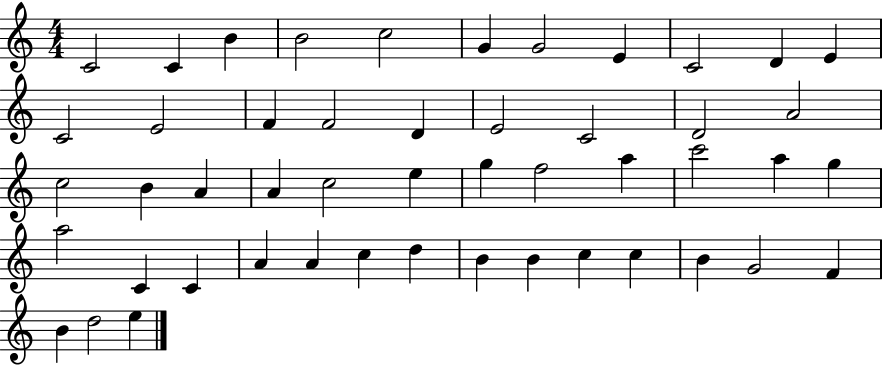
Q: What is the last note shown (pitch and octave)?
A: E5